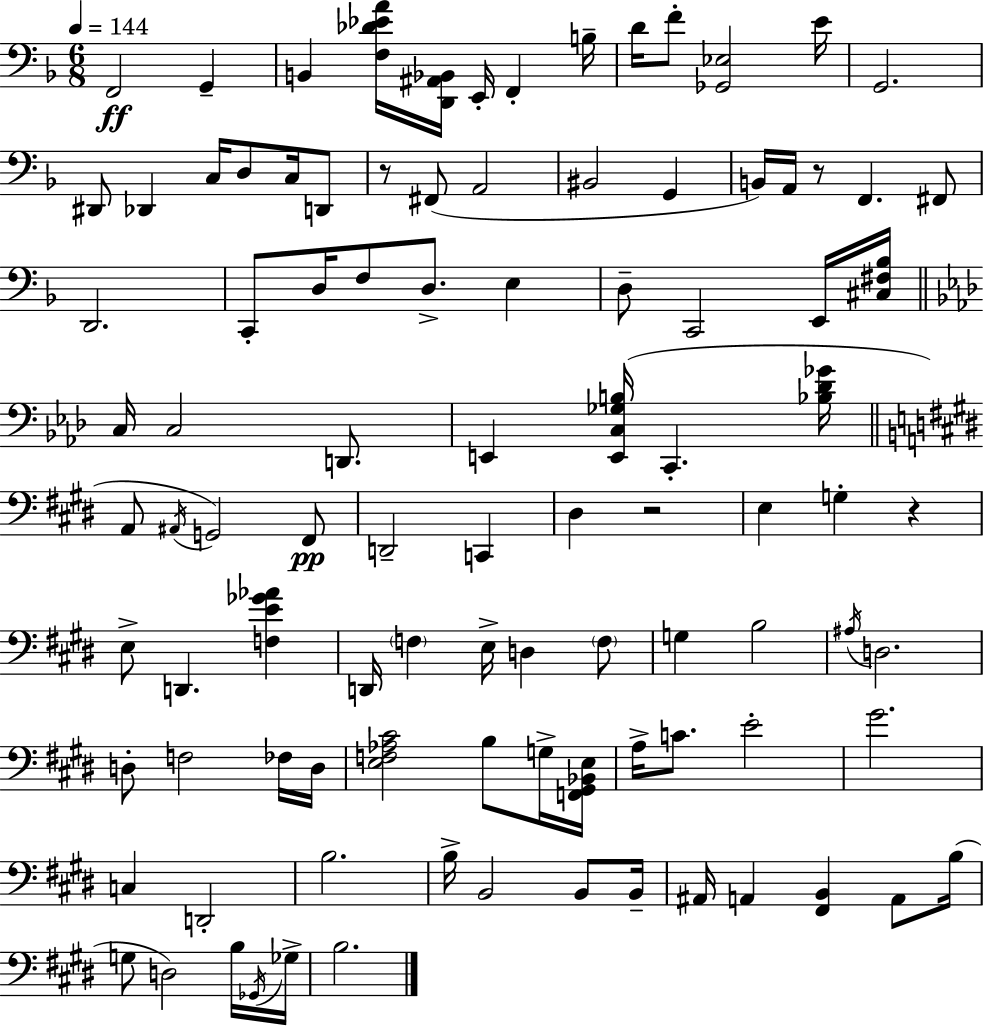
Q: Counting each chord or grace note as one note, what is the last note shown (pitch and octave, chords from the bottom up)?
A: B3